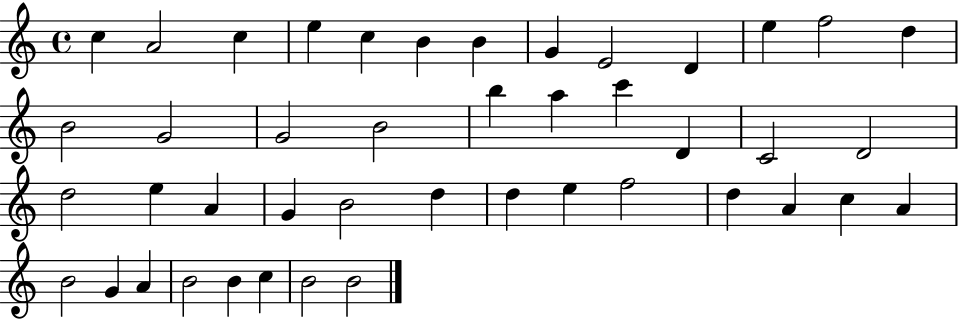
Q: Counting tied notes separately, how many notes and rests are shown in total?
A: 44